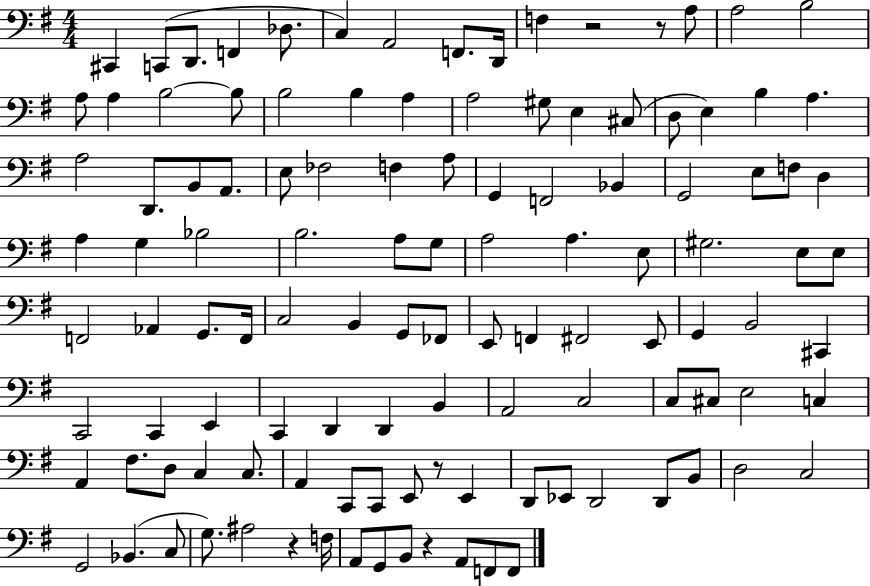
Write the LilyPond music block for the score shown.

{
  \clef bass
  \numericTimeSignature
  \time 4/4
  \key g \major
  cis,4 c,8( d,8. f,4 des8. | c4) a,2 f,8. d,16 | f4 r2 r8 a8 | a2 b2 | \break a8 a4 b2~ b8 | b2 b4 a4 | a2 gis8 e4 cis8( | d8 e4) b4 a4. | \break a2 d,8. b,8 a,8. | e8 fes2 f4 a8 | g,4 f,2 bes,4 | g,2 e8 f8 d4 | \break a4 g4 bes2 | b2. a8 g8 | a2 a4. e8 | gis2. e8 e8 | \break f,2 aes,4 g,8. f,16 | c2 b,4 g,8 fes,8 | e,8 f,4 fis,2 e,8 | g,4 b,2 cis,4 | \break c,2 c,4 e,4 | c,4 d,4 d,4 b,4 | a,2 c2 | c8 cis8 e2 c4 | \break a,4 fis8. d8 c4 c8. | a,4 c,8 c,8 e,8 r8 e,4 | d,8 ees,8 d,2 d,8 b,8 | d2 c2 | \break g,2 bes,4.( c8 | g8.) ais2 r4 f16 | a,8 g,8 b,8 r4 a,8 f,8 f,8 | \bar "|."
}